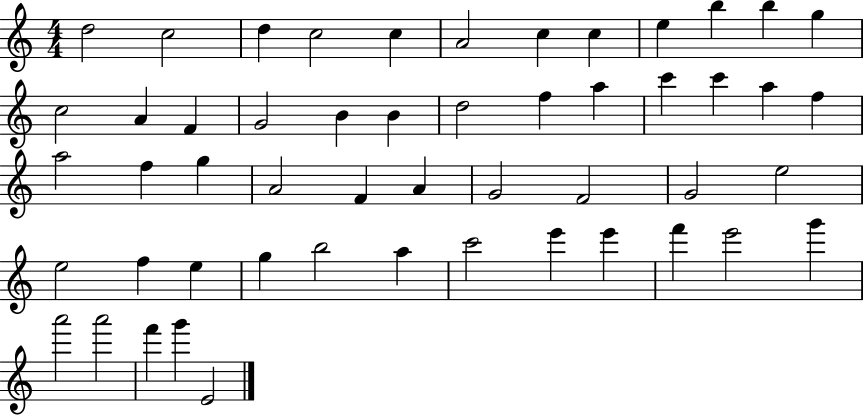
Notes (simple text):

D5/h C5/h D5/q C5/h C5/q A4/h C5/q C5/q E5/q B5/q B5/q G5/q C5/h A4/q F4/q G4/h B4/q B4/q D5/h F5/q A5/q C6/q C6/q A5/q F5/q A5/h F5/q G5/q A4/h F4/q A4/q G4/h F4/h G4/h E5/h E5/h F5/q E5/q G5/q B5/h A5/q C6/h E6/q E6/q F6/q E6/h G6/q A6/h A6/h F6/q G6/q E4/h